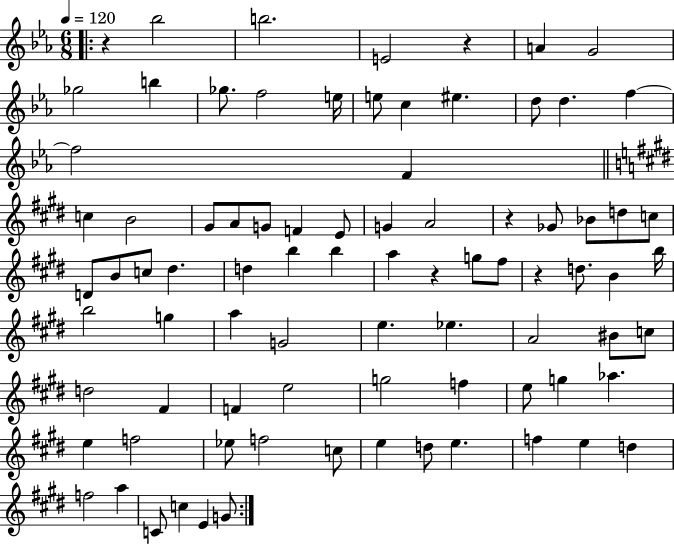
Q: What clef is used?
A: treble